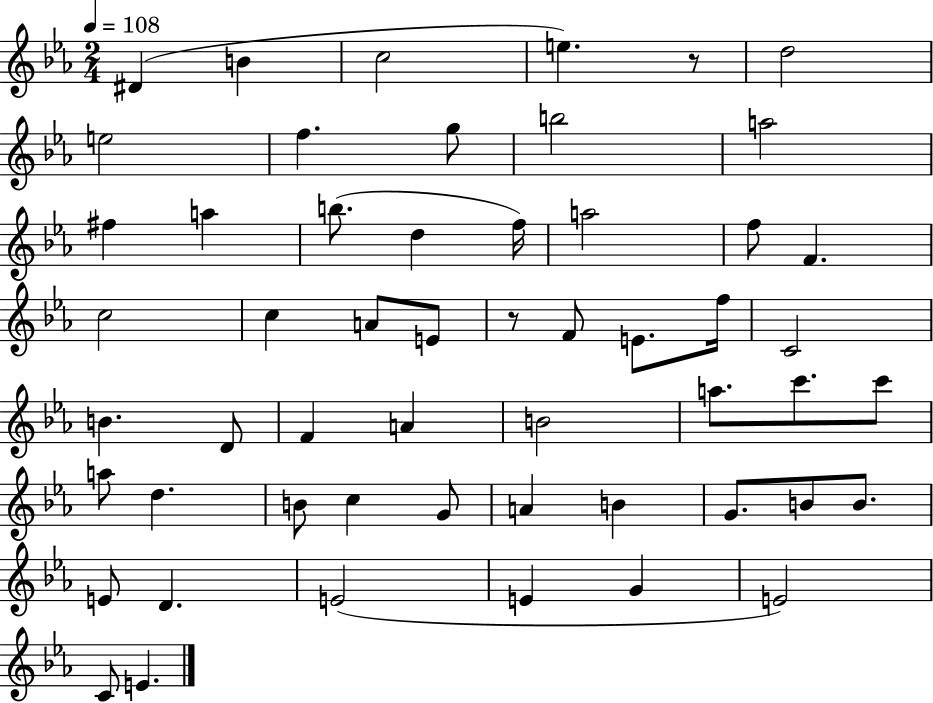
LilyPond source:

{
  \clef treble
  \numericTimeSignature
  \time 2/4
  \key ees \major
  \tempo 4 = 108
  dis'4( b'4 | c''2 | e''4.) r8 | d''2 | \break e''2 | f''4. g''8 | b''2 | a''2 | \break fis''4 a''4 | b''8.( d''4 f''16) | a''2 | f''8 f'4. | \break c''2 | c''4 a'8 e'8 | r8 f'8 e'8. f''16 | c'2 | \break b'4. d'8 | f'4 a'4 | b'2 | a''8. c'''8. c'''8 | \break a''8 d''4. | b'8 c''4 g'8 | a'4 b'4 | g'8. b'8 b'8. | \break e'8 d'4. | e'2( | e'4 g'4 | e'2) | \break c'8 e'4. | \bar "|."
}